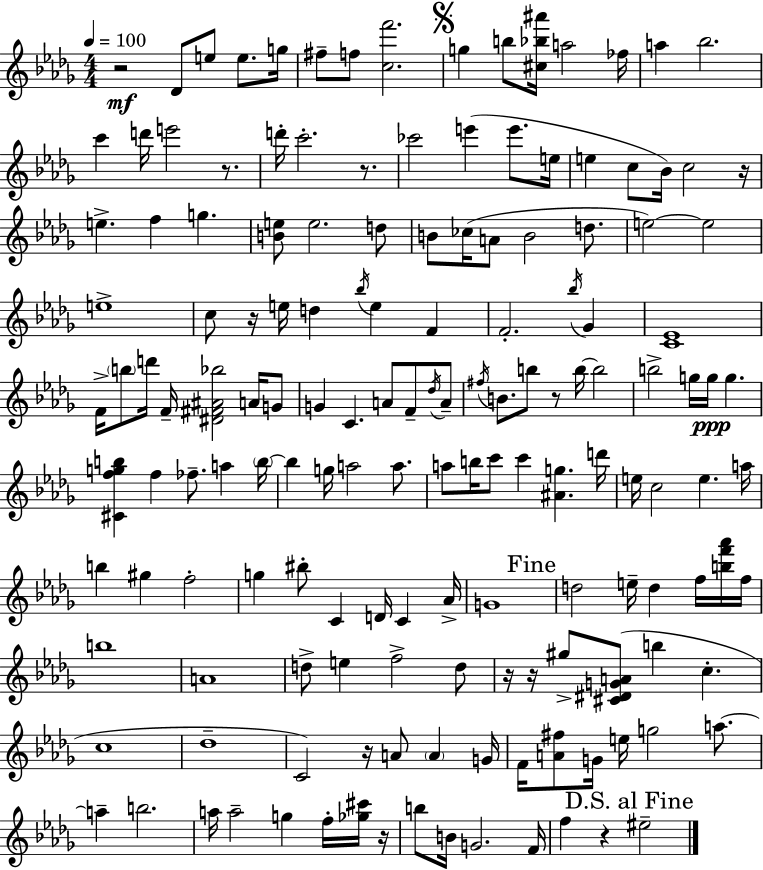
{
  \clef treble
  \numericTimeSignature
  \time 4/4
  \key bes \minor
  \tempo 4 = 100
  r2\mf des'8 e''8 e''8. g''16 | fis''8-- f''8 <c'' f'''>2. | \mark \markup { \musicglyph "scripts.segno" } g''4 b''8 <cis'' bes'' ais'''>16 a''2 fes''16 | a''4 bes''2. | \break c'''4 d'''16 e'''2 r8. | d'''16-. c'''2.-. r8. | ces'''2 e'''4( e'''8. e''16 | e''4 c''8 bes'16) c''2 r16 | \break e''4.-> f''4 g''4. | <b' e''>8 e''2. d''8 | b'8 ces''16( a'8 b'2 d''8. | e''2~) e''2 | \break e''1-> | c''8 r16 e''16 d''4 \acciaccatura { bes''16 } e''4 f'4 | f'2.-. \acciaccatura { bes''16 } ges'4 | <c' ees'>1 | \break f'16-> \parenthesize b''8 d'''16 f'16-- <dis' fis' ais' bes''>2 a'16 g'8 | g'4 c'4. a'8 f'8-- \acciaccatura { des''16 } a'8-- | \acciaccatura { fis''16 } b'8. b''8 r8 b''16~ b''2 | b''2-> g''16 g''16\ppp g''4. | \break <cis' f'' g'' b''>4 f''4 fes''8.-- a''4 \parenthesize b''16~ | b''4 g''16 a''2 a''8. | a''8 b''16 c'''8 c'''4 <ais' g''>4. d'''16 | e''16 c''2 e''4. a''16 | \break b''4 gis''4 f''2-. | g''4 bis''8-. c'4 d'16 c'4 aes'16-> | g'1 | \once \override Score.RehearsalMark.break-visibility = #begin-of-line-invisible \once \override Score.RehearsalMark.self-alignment-X = #RIGHT \mark "Fine" d''2 e''16-- d''4 f''16 <b'' f''' aes'''>16 f''16 | \break b''1 | a'1 | d''8-> e''4 f''2-> d''8 | r16 r16 gis''8-> <cis' dis' g' a'>8( b''4 c''4.-. | \break c''1 | des''1-- | c'2) r16 a'8 \parenthesize a'4 g'16 | f'16 <a' fis''>8 g'16 e''16 g''2 a''8.~ | \break a''4-- b''2. | a''16 a''2-- g''4 f''16-. <ges'' cis'''>16 r16 | b''8 b'16 g'2. f'16 | f''4 r4 eis''2-- | \break \once \override Score.RehearsalMark.break-visibility = #begin-of-line-invisible \once \override Score.RehearsalMark.self-alignment-X = #RIGHT \mark "D.S. al Fine" \bar "|."
}